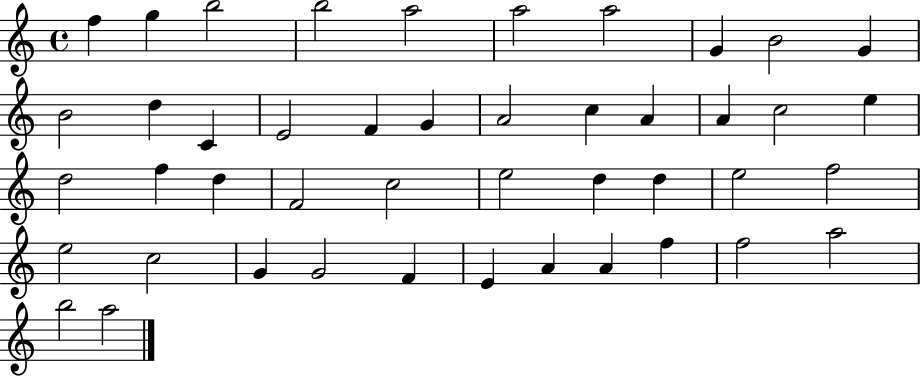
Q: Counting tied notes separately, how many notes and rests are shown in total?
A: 45